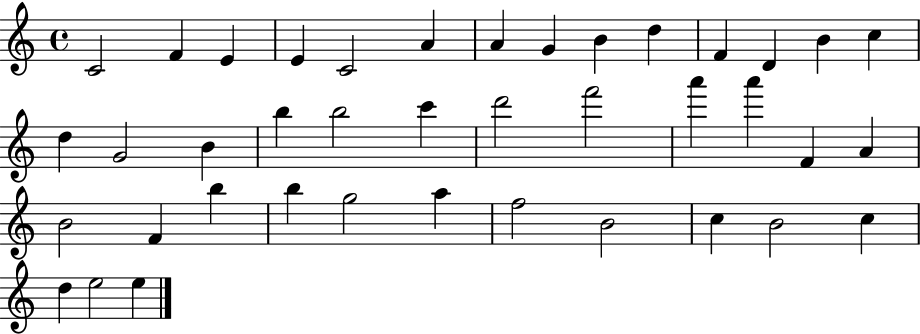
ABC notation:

X:1
T:
M:C
L:1/8
K:C
C4 F2 E2 | E2 C4 A2 | A2 G2 B2 d2 | F2 D2 B2 c2 |
d2 G4 B2 | b2 b4 c'2 | d'4 f'4 | a'2 a'2 F2 A2 |
B4 F2 b2 | b2 g4 a2 | f4 B4 | c2 B4 c2 |
d2 e4 e2 |]